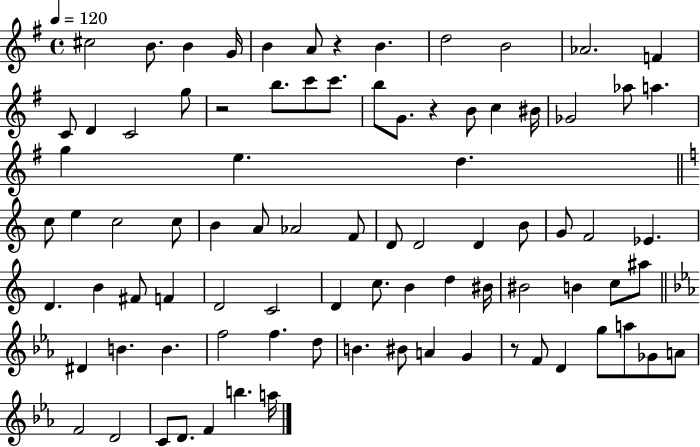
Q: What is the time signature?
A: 4/4